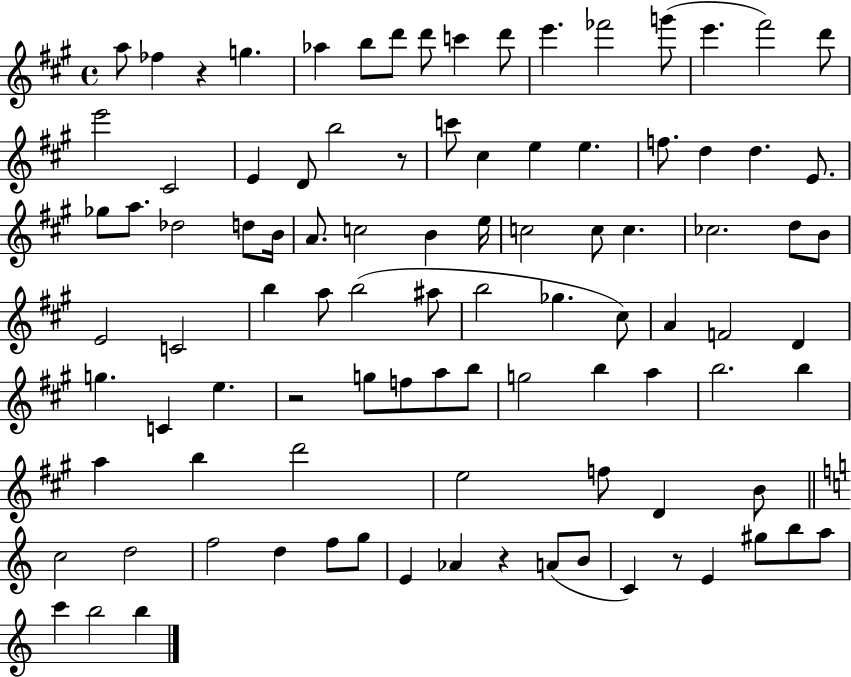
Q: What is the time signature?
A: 4/4